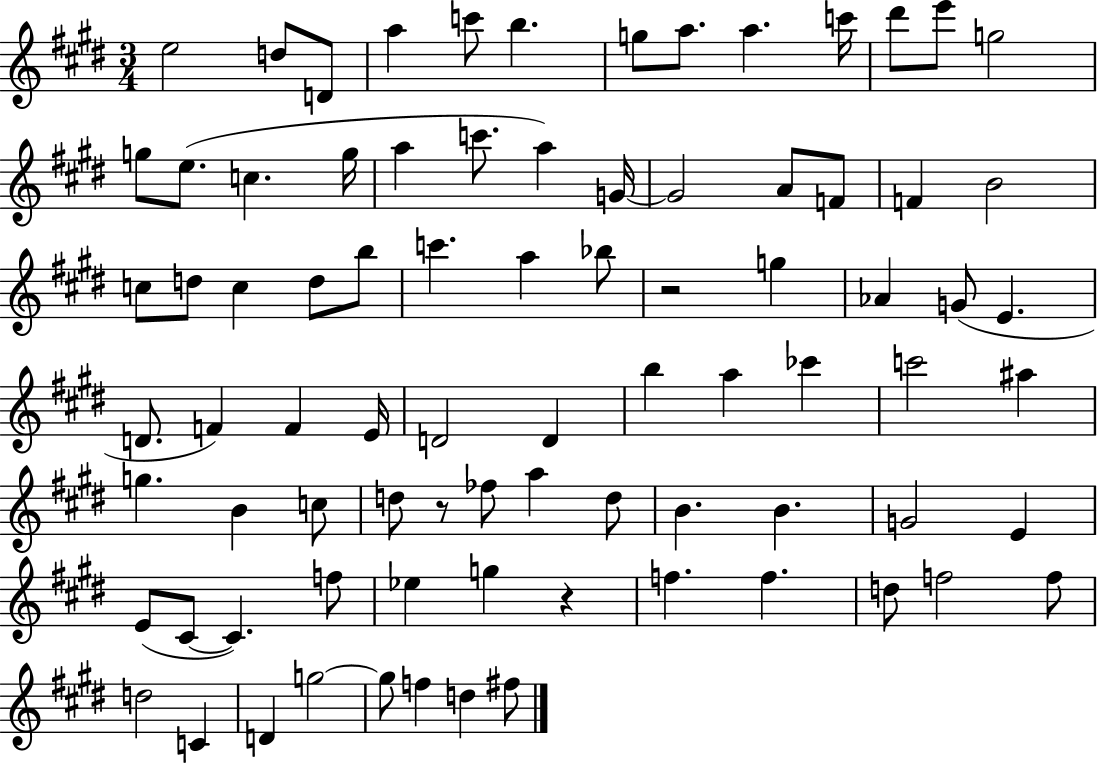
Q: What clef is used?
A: treble